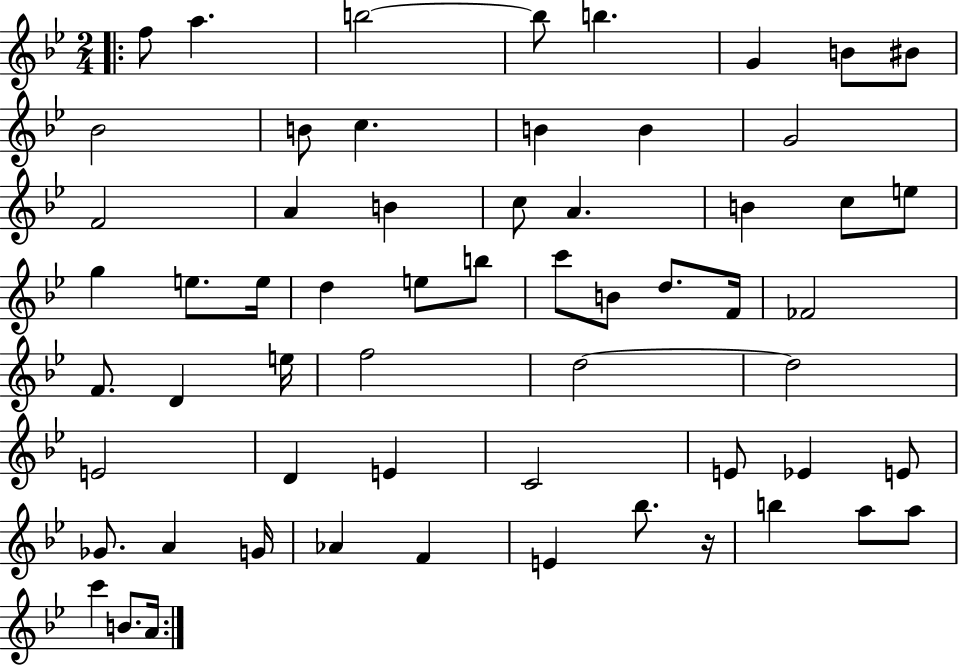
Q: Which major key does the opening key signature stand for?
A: Bb major